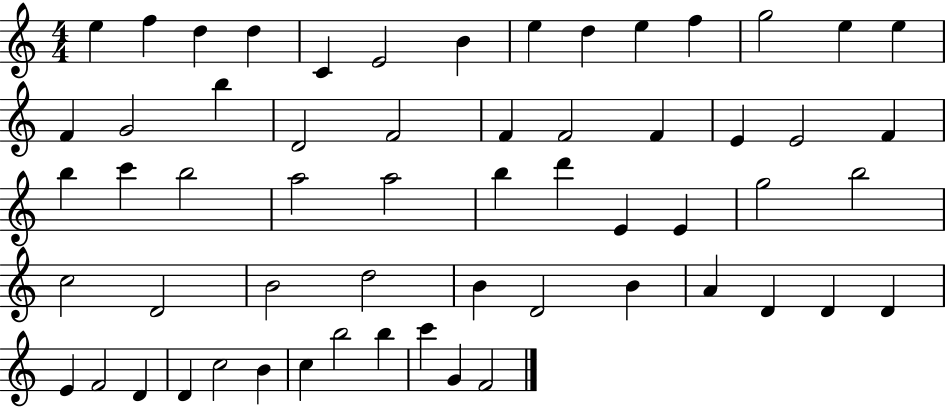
X:1
T:
M:4/4
L:1/8
K:C
e2 f2 d2 d2 | C2 E4 B2 | e2 d2 e2 f2 | g4 e2 e2 |
F2 G4 b2 | D4 F4 | F2 F4 F2 | E2 E4 F2 |
b2 c'2 b4 | a4 a4 | b2 d'2 E2 E2 | g4 b4 |
c4 D4 | B4 d4 | B2 D4 B2 | A2 D2 D2 D2 |
E2 F4 D2 | D2 c4 B2 | c2 b4 b2 | c'2 G2 F4 |]